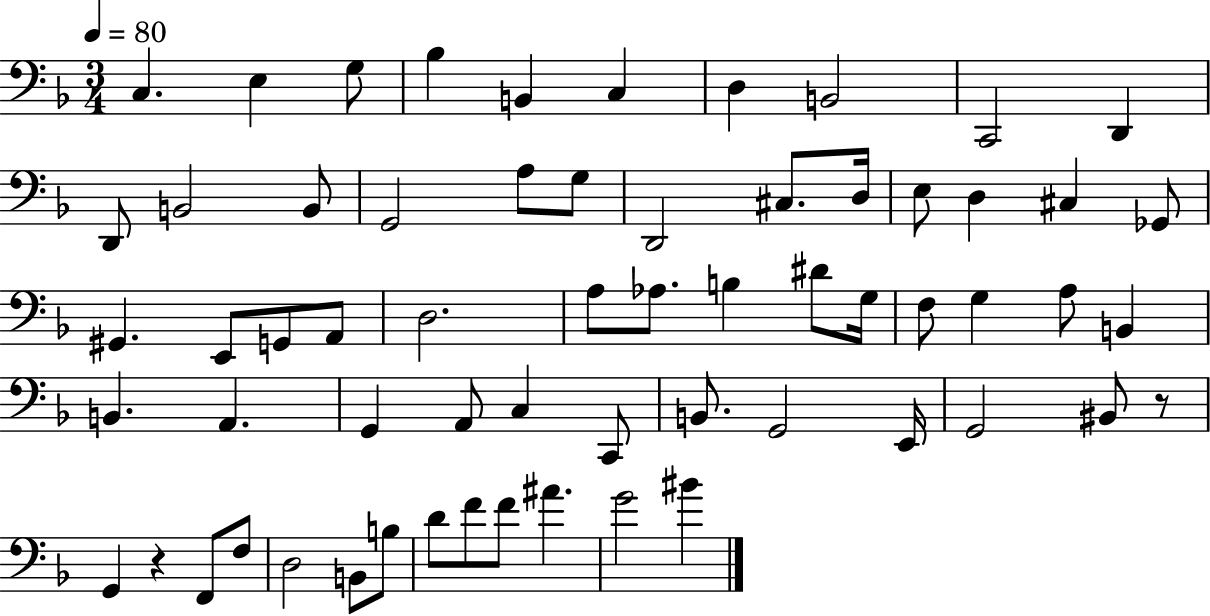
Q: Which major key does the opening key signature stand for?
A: F major